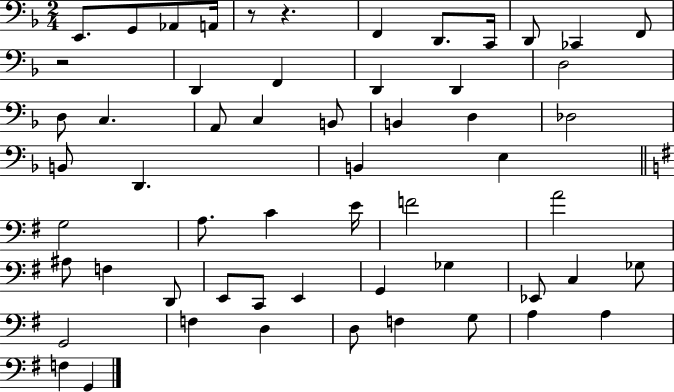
{
  \clef bass
  \numericTimeSignature
  \time 2/4
  \key f \major
  e,8. g,8 aes,8 a,16 | r8 r4. | f,4 d,8. c,16 | d,8 ces,4 f,8 | \break r2 | d,4 f,4 | d,4 d,4 | d2 | \break d8 c4. | a,8 c4 b,8 | b,4 d4 | des2 | \break b,8 d,4. | b,4 e4 | \bar "||" \break \key g \major g2 | a8. c'4 e'16 | f'2 | a'2 | \break ais8 f4 d,8 | e,8 c,8 e,4 | g,4 ges4 | ees,8 c4 ges8 | \break g,2 | f4 d4 | d8 f4 g8 | a4 a4 | \break f4 g,4 | \bar "|."
}